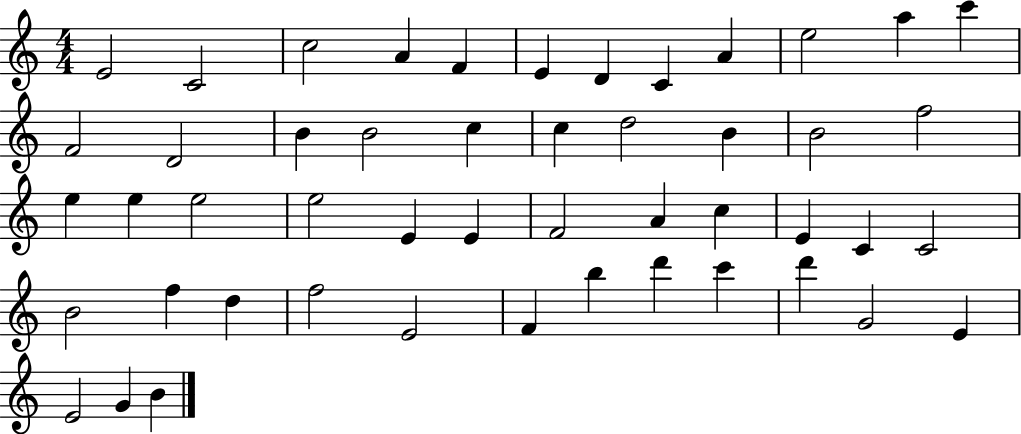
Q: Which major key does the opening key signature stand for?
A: C major